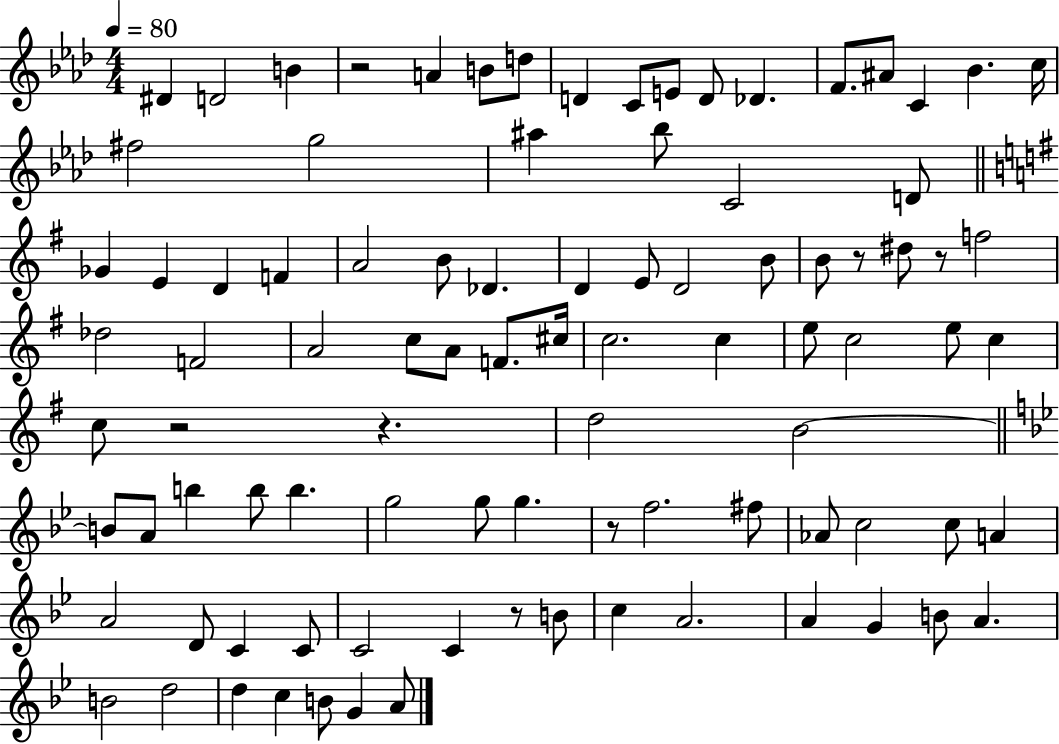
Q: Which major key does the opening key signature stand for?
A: Ab major